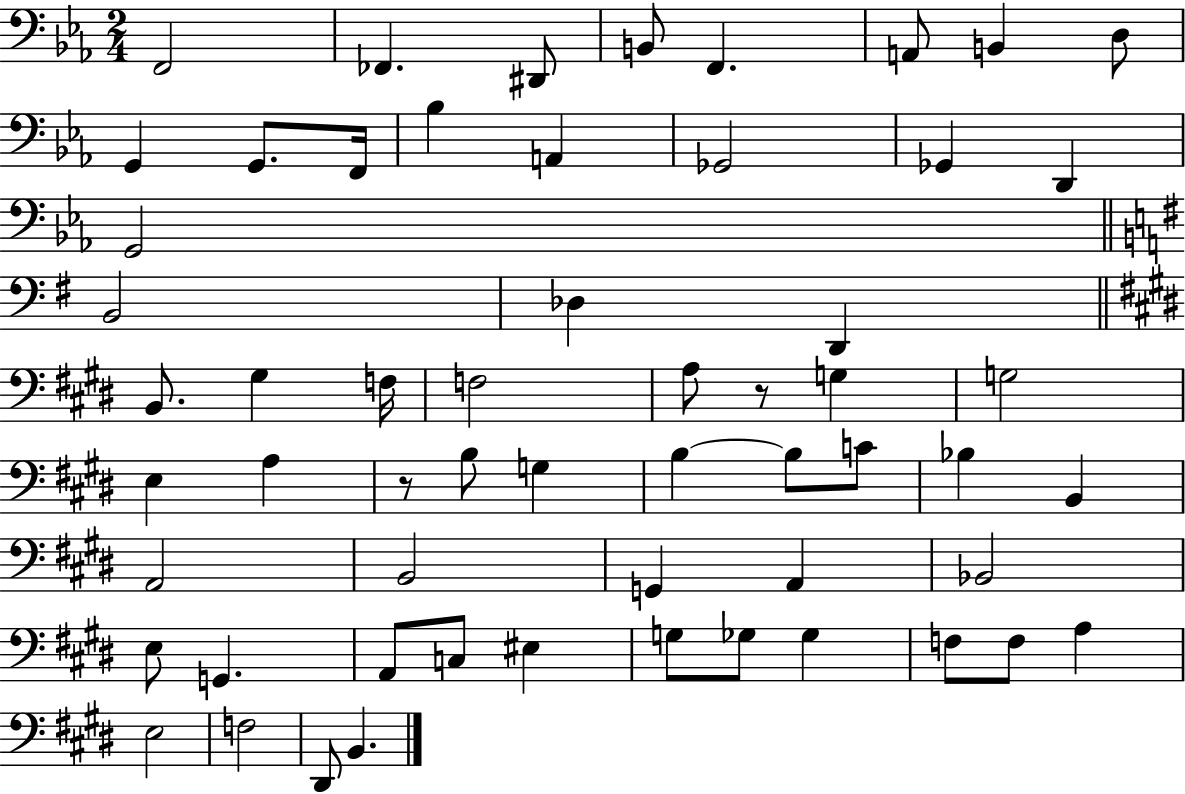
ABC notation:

X:1
T:
M:2/4
L:1/8
K:Eb clef=bass
F,,4 | _F,,3 ^D,, | =B,, F,,3 | =A,, =B,,2 D, |
G,,2 G,,3/2 F,,/2 | B,2 =A,,2 | _G,,4 | _G,,2 D,,2 |
G,,4 ||
K:Em clef=bass
B,,4 | _D,2 =D,,2 ||
K:E clef=bass
B,,3/2 G,2 =F,/2 | =F,4 | A, z =G,2 | =G,4 |
E,2 A,2 | z B, =G,2 | B,2- B, =C | _B,2 =B,,2 |
A,,4 | B,,4 | =G,,2 A,,2 | _B,,4 |
E, =G,,3 | A,, =C, ^E,2 | =G, _G, _G,2 | =F, =F, A,2 |
E,4 | =F,4 | D,, B,,3 |]